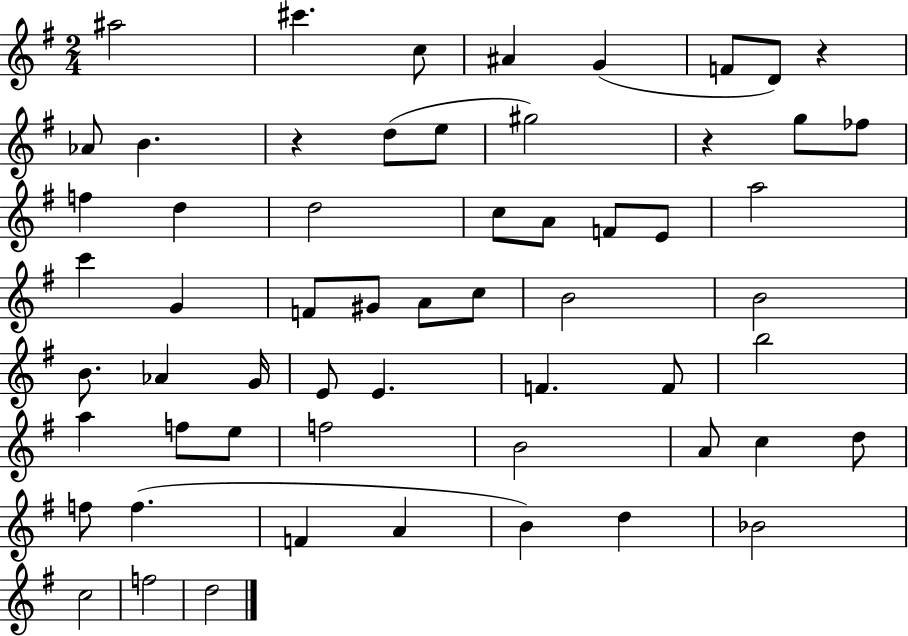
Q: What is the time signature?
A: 2/4